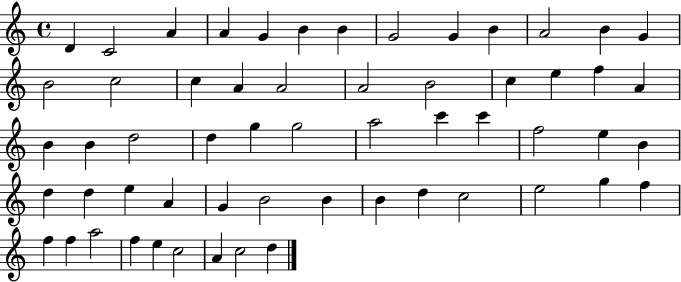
X:1
T:
M:C
L:1/8
K:C
D2 C4 A2 | A2 G2 B2 B2 | G4 G2 B2 | A4 B2 G2 |
B4 c4 | c2 A2 A4 | A4 B4 | c2 e2 f2 A2 |
B2 B2 d4 | d2 g2 g4 | a4 c'2 c'2 | f4 e2 B2 |
d2 d2 e2 A2 | G2 B4 B2 | B2 d2 c4 | e4 g2 f2 |
f2 f2 a4 | f2 e2 c4 | A2 c4 d2 |]